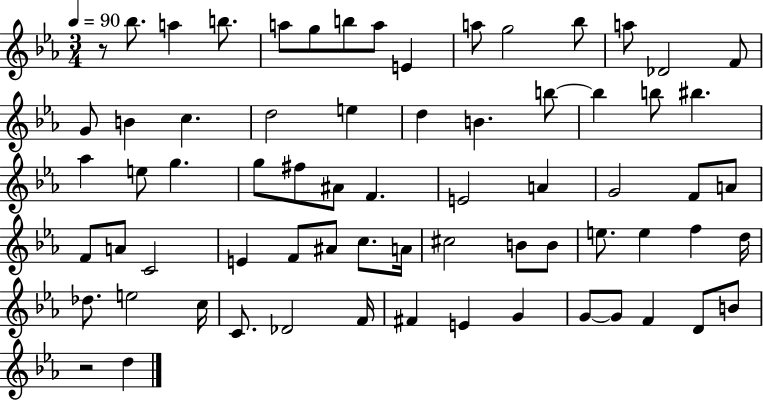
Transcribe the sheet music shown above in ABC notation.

X:1
T:
M:3/4
L:1/8
Q:1/4=90
K:Eb
z b3/2 =a2 =b3/2 | =a g =b =a =E2 | =a g4 b | =a _D4 F |
G =B2 c3 | d4 =e2 | d2 =B3 =b- | =b2 =b ^b3 |
a2 =e g3 | g ^f ^A =F3 | =E4 =A2 | G4 F =A |
F =A C4 | =E2 F ^A c3/2 =A/2 | ^c4 =B =B | =e3/2 =e2 f2 d/2 |
_d3/2 =e4 c/2 | C3/2 _D4 F/2 | ^F2 =E2 G2 | G- G F2 D =B |
z4 d2 |]